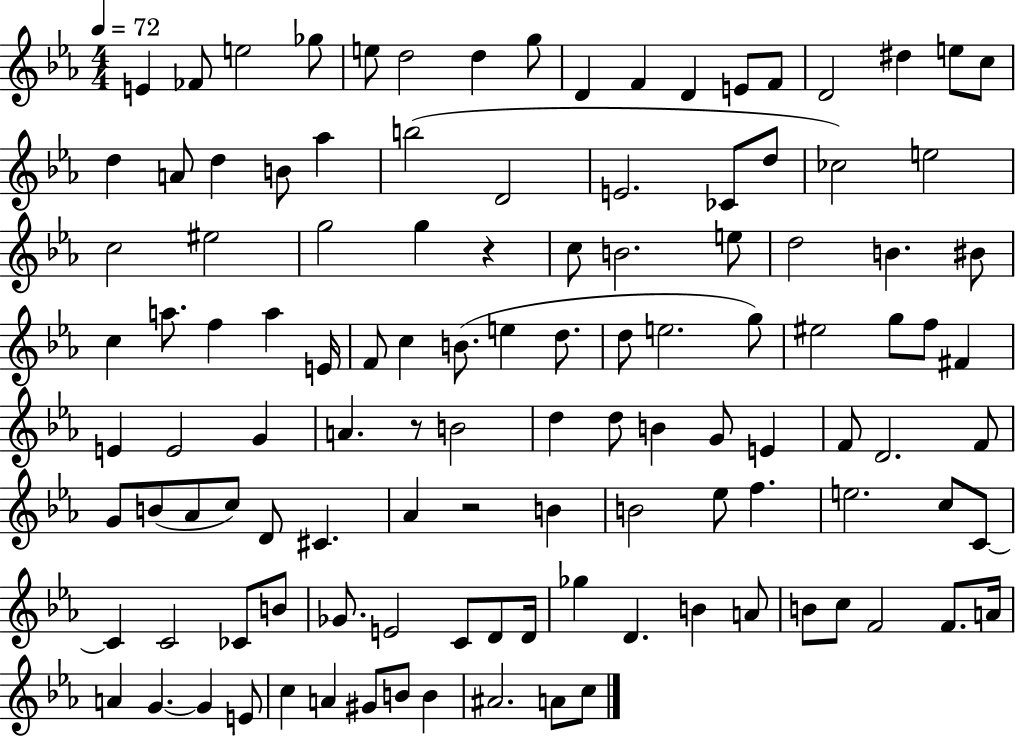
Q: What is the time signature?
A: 4/4